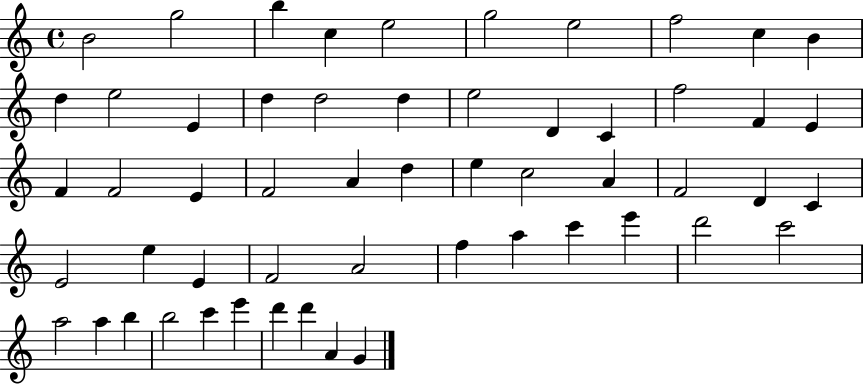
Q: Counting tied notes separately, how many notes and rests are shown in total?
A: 55